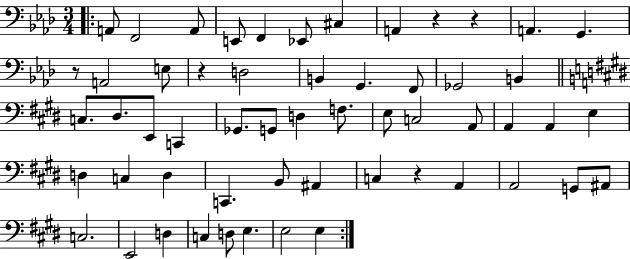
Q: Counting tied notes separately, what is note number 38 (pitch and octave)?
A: A#2